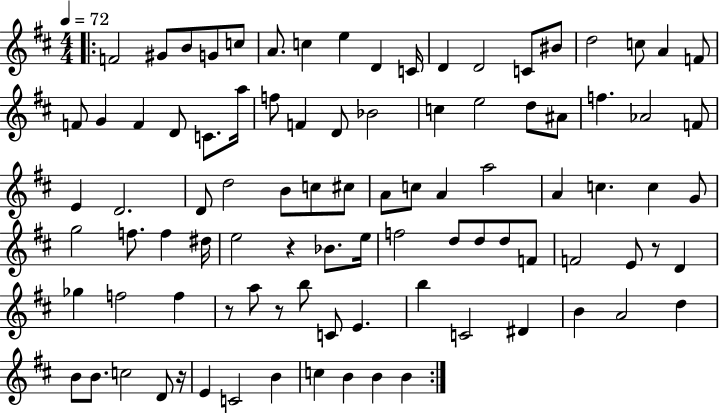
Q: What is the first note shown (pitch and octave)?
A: F4